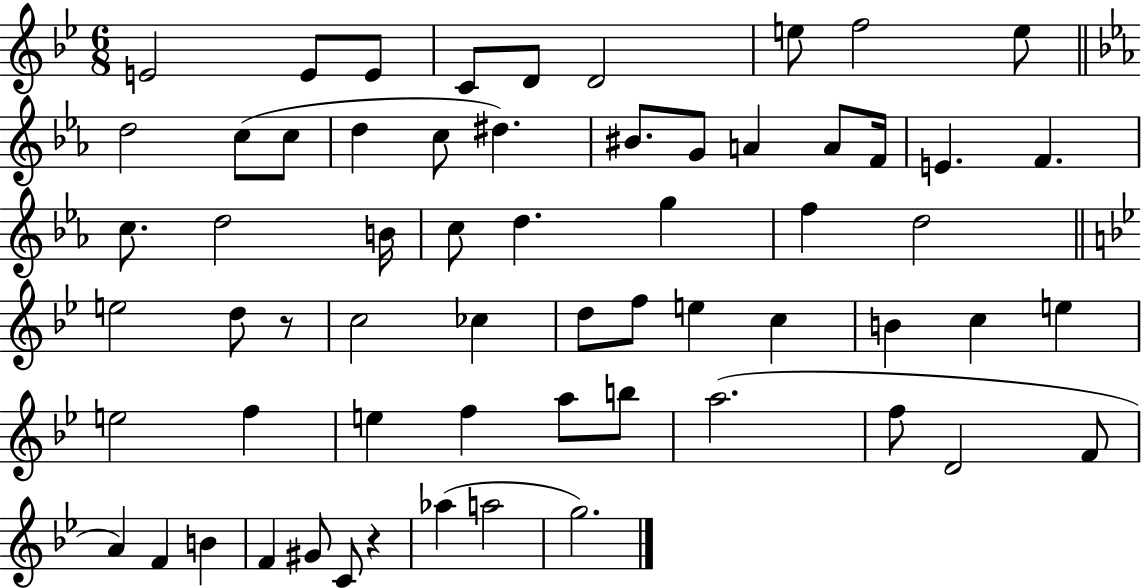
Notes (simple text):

E4/h E4/e E4/e C4/e D4/e D4/h E5/e F5/h E5/e D5/h C5/e C5/e D5/q C5/e D#5/q. B#4/e. G4/e A4/q A4/e F4/s E4/q. F4/q. C5/e. D5/h B4/s C5/e D5/q. G5/q F5/q D5/h E5/h D5/e R/e C5/h Cb5/q D5/e F5/e E5/q C5/q B4/q C5/q E5/q E5/h F5/q E5/q F5/q A5/e B5/e A5/h. F5/e D4/h F4/e A4/q F4/q B4/q F4/q G#4/e C4/e R/q Ab5/q A5/h G5/h.